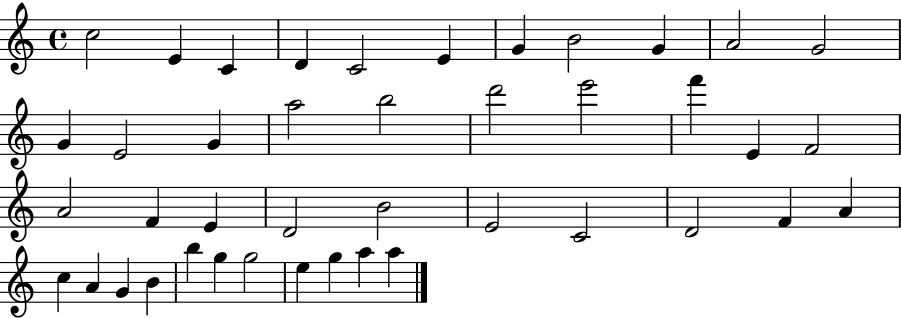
X:1
T:
M:C
L:1/8
K:C
c4 E2 C2 | D2 C4 E2 | G2 B4 G2 | A4 G4 |
G2 E4 G2 | a4 b4 | d'4 e'4 | f'2 E2 F4 |
A4 F2 E2 | D4 B4 | E4 C4 | D4 F2 A2 |
c2 A2 G2 B2 | b2 g2 g4 | e2 g2 a2 a2 |]